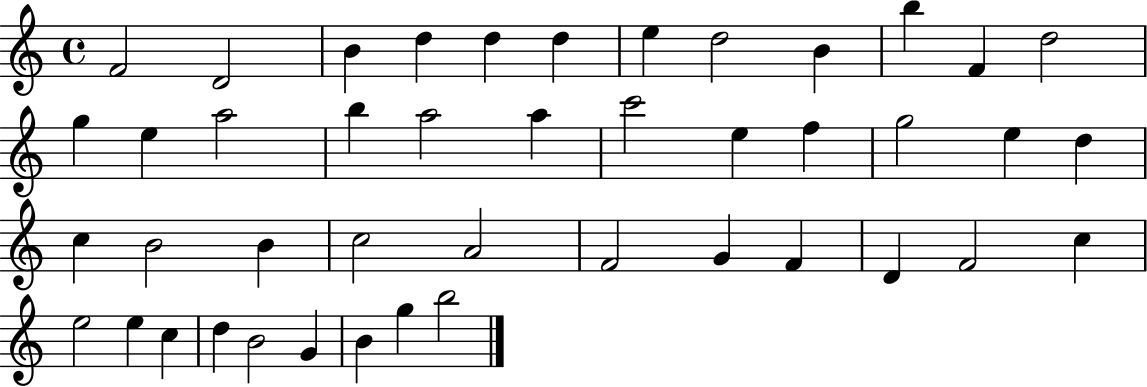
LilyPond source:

{
  \clef treble
  \time 4/4
  \defaultTimeSignature
  \key c \major
  f'2 d'2 | b'4 d''4 d''4 d''4 | e''4 d''2 b'4 | b''4 f'4 d''2 | \break g''4 e''4 a''2 | b''4 a''2 a''4 | c'''2 e''4 f''4 | g''2 e''4 d''4 | \break c''4 b'2 b'4 | c''2 a'2 | f'2 g'4 f'4 | d'4 f'2 c''4 | \break e''2 e''4 c''4 | d''4 b'2 g'4 | b'4 g''4 b''2 | \bar "|."
}